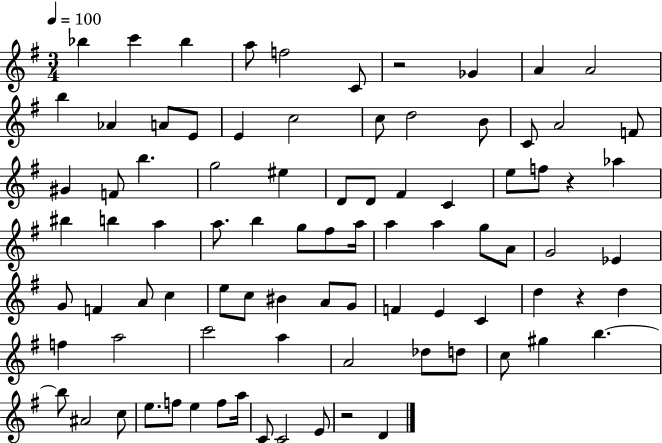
{
  \clef treble
  \numericTimeSignature
  \time 3/4
  \key g \major
  \tempo 4 = 100
  bes''4 c'''4 bes''4 | a''8 f''2 c'8 | r2 ges'4 | a'4 a'2 | \break b''4 aes'4 a'8 e'8 | e'4 c''2 | c''8 d''2 b'8 | c'8 a'2 f'8 | \break gis'4 f'8 b''4. | g''2 eis''4 | d'8 d'8 fis'4 c'4 | e''8 f''8 r4 aes''4 | \break bis''4 b''4 a''4 | a''8. b''4 g''8 fis''8 a''16 | a''4 a''4 g''8 a'8 | g'2 ees'4 | \break g'8 f'4 a'8 c''4 | e''8 c''8 bis'4 a'8 g'8 | f'4 e'4 c'4 | d''4 r4 d''4 | \break f''4 a''2 | c'''2 a''4 | a'2 des''8 d''8 | c''8 gis''4 b''4.~ | \break b''8 ais'2 c''8 | e''8. f''8 e''4 f''8 a''16 | c'8 c'2 e'8 | r2 d'4 | \break \bar "|."
}